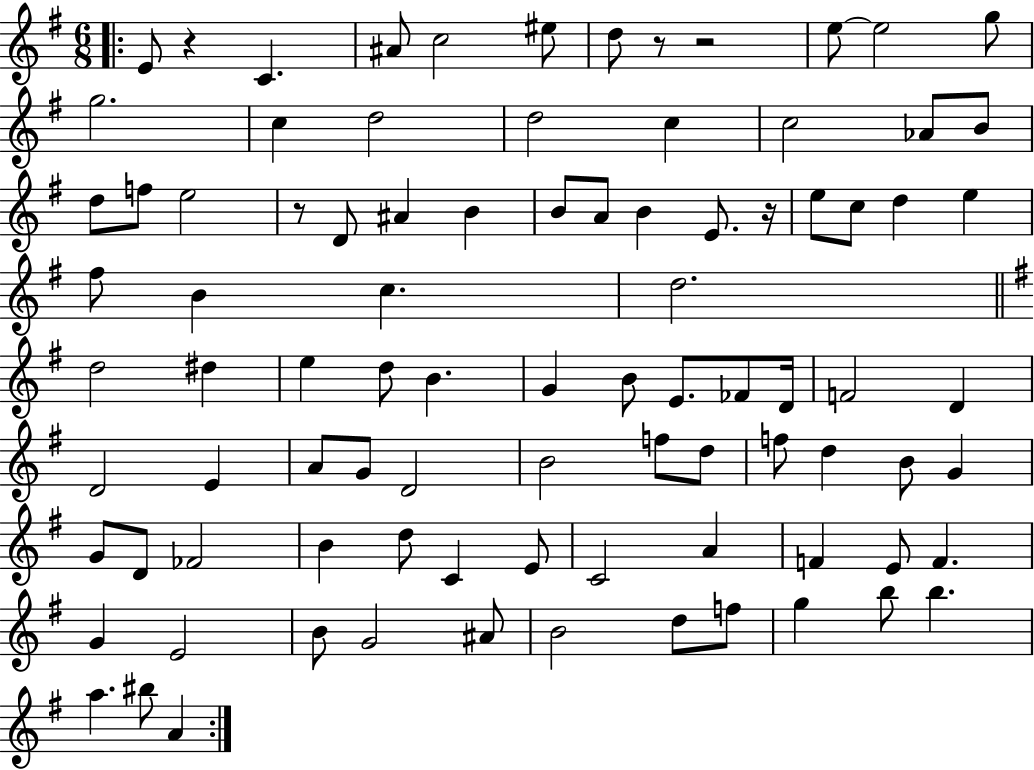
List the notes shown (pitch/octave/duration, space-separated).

E4/e R/q C4/q. A#4/e C5/h E#5/e D5/e R/e R/h E5/e E5/h G5/e G5/h. C5/q D5/h D5/h C5/q C5/h Ab4/e B4/e D5/e F5/e E5/h R/e D4/e A#4/q B4/q B4/e A4/e B4/q E4/e. R/s E5/e C5/e D5/q E5/q F#5/e B4/q C5/q. D5/h. D5/h D#5/q E5/q D5/e B4/q. G4/q B4/e E4/e. Fb4/e D4/s F4/h D4/q D4/h E4/q A4/e G4/e D4/h B4/h F5/e D5/e F5/e D5/q B4/e G4/q G4/e D4/e Fb4/h B4/q D5/e C4/q E4/e C4/h A4/q F4/q E4/e F4/q. G4/q E4/h B4/e G4/h A#4/e B4/h D5/e F5/e G5/q B5/e B5/q. A5/q. B#5/e A4/q